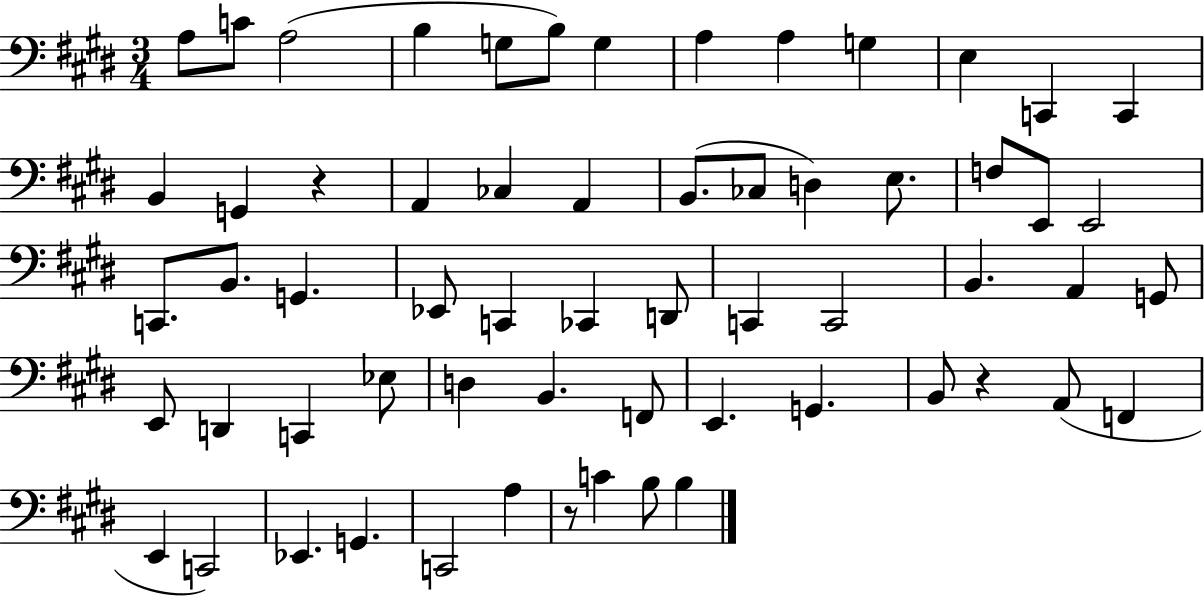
A3/e C4/e A3/h B3/q G3/e B3/e G3/q A3/q A3/q G3/q E3/q C2/q C2/q B2/q G2/q R/q A2/q Cb3/q A2/q B2/e. Cb3/e D3/q E3/e. F3/e E2/e E2/h C2/e. B2/e. G2/q. Eb2/e C2/q Cb2/q D2/e C2/q C2/h B2/q. A2/q G2/e E2/e D2/q C2/q Eb3/e D3/q B2/q. F2/e E2/q. G2/q. B2/e R/q A2/e F2/q E2/q C2/h Eb2/q. G2/q. C2/h A3/q R/e C4/q B3/e B3/q